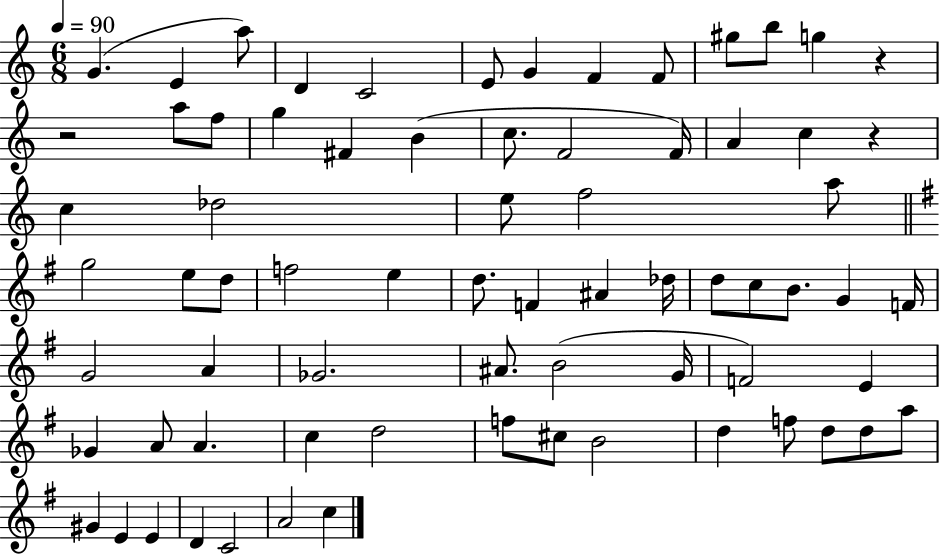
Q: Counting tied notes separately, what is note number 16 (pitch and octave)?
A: F#4